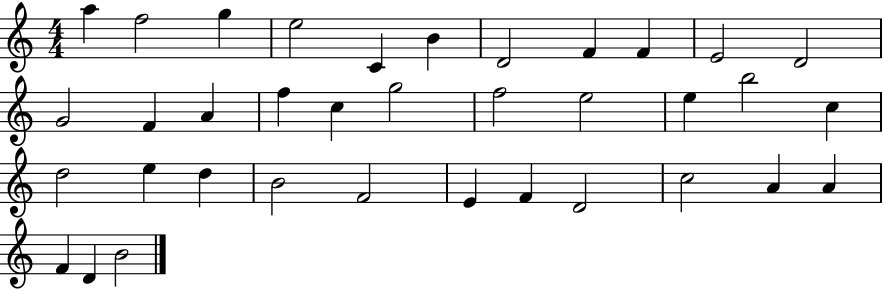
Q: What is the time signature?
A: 4/4